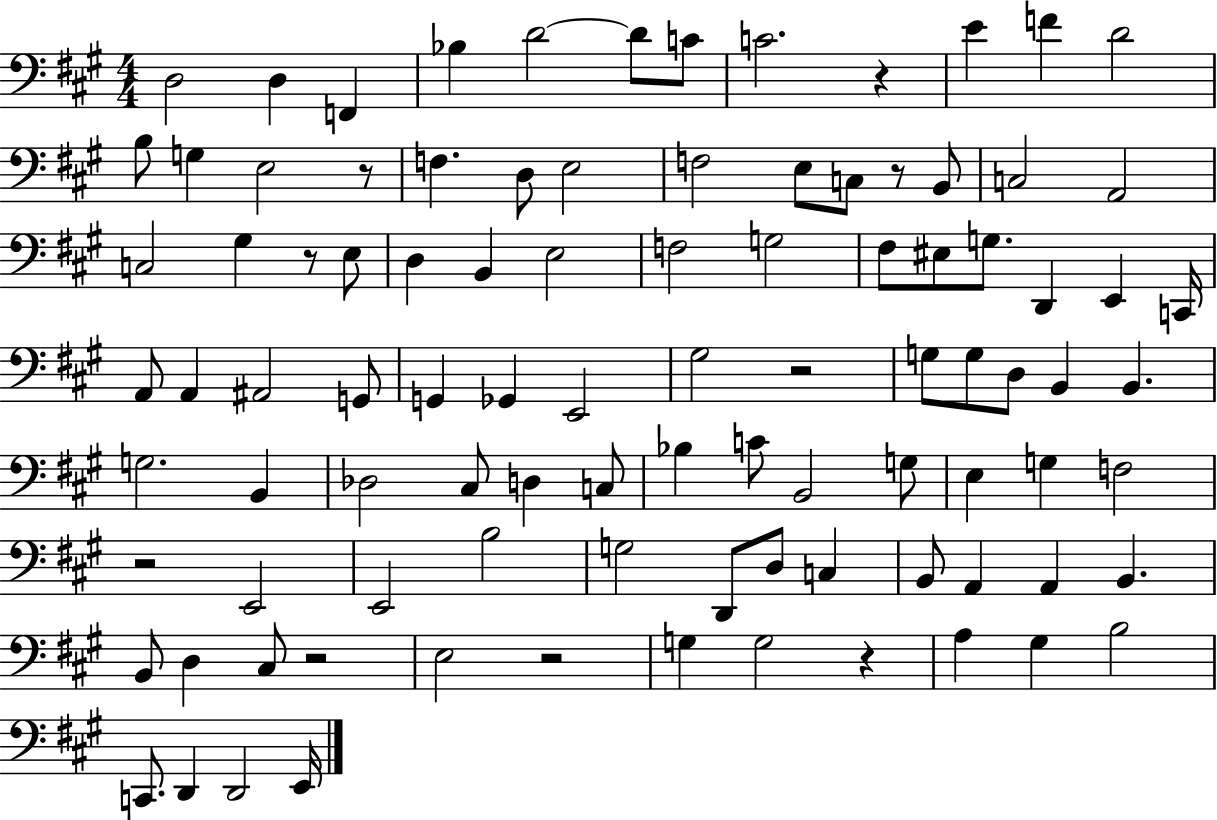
D3/h D3/q F2/q Bb3/q D4/h D4/e C4/e C4/h. R/q E4/q F4/q D4/h B3/e G3/q E3/h R/e F3/q. D3/e E3/h F3/h E3/e C3/e R/e B2/e C3/h A2/h C3/h G#3/q R/e E3/e D3/q B2/q E3/h F3/h G3/h F#3/e E#3/e G3/e. D2/q E2/q C2/s A2/e A2/q A#2/h G2/e G2/q Gb2/q E2/h G#3/h R/h G3/e G3/e D3/e B2/q B2/q. G3/h. B2/q Db3/h C#3/e D3/q C3/e Bb3/q C4/e B2/h G3/e E3/q G3/q F3/h R/h E2/h E2/h B3/h G3/h D2/e D3/e C3/q B2/e A2/q A2/q B2/q. B2/e D3/q C#3/e R/h E3/h R/h G3/q G3/h R/q A3/q G#3/q B3/h C2/e. D2/q D2/h E2/s